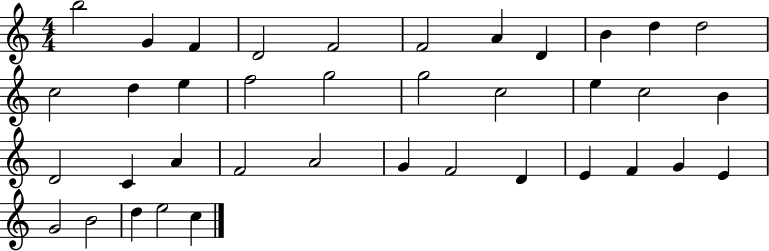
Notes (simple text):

B5/h G4/q F4/q D4/h F4/h F4/h A4/q D4/q B4/q D5/q D5/h C5/h D5/q E5/q F5/h G5/h G5/h C5/h E5/q C5/h B4/q D4/h C4/q A4/q F4/h A4/h G4/q F4/h D4/q E4/q F4/q G4/q E4/q G4/h B4/h D5/q E5/h C5/q